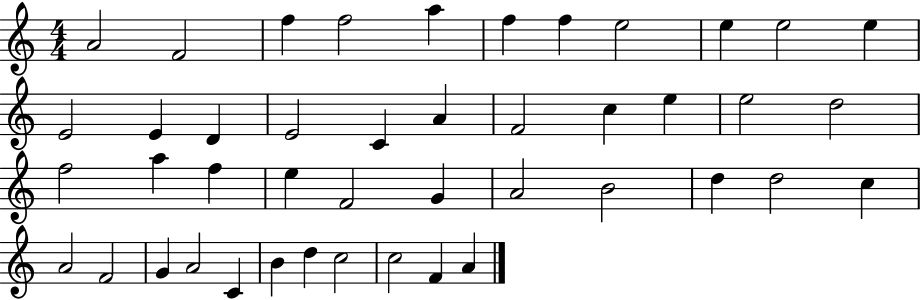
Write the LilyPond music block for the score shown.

{
  \clef treble
  \numericTimeSignature
  \time 4/4
  \key c \major
  a'2 f'2 | f''4 f''2 a''4 | f''4 f''4 e''2 | e''4 e''2 e''4 | \break e'2 e'4 d'4 | e'2 c'4 a'4 | f'2 c''4 e''4 | e''2 d''2 | \break f''2 a''4 f''4 | e''4 f'2 g'4 | a'2 b'2 | d''4 d''2 c''4 | \break a'2 f'2 | g'4 a'2 c'4 | b'4 d''4 c''2 | c''2 f'4 a'4 | \break \bar "|."
}